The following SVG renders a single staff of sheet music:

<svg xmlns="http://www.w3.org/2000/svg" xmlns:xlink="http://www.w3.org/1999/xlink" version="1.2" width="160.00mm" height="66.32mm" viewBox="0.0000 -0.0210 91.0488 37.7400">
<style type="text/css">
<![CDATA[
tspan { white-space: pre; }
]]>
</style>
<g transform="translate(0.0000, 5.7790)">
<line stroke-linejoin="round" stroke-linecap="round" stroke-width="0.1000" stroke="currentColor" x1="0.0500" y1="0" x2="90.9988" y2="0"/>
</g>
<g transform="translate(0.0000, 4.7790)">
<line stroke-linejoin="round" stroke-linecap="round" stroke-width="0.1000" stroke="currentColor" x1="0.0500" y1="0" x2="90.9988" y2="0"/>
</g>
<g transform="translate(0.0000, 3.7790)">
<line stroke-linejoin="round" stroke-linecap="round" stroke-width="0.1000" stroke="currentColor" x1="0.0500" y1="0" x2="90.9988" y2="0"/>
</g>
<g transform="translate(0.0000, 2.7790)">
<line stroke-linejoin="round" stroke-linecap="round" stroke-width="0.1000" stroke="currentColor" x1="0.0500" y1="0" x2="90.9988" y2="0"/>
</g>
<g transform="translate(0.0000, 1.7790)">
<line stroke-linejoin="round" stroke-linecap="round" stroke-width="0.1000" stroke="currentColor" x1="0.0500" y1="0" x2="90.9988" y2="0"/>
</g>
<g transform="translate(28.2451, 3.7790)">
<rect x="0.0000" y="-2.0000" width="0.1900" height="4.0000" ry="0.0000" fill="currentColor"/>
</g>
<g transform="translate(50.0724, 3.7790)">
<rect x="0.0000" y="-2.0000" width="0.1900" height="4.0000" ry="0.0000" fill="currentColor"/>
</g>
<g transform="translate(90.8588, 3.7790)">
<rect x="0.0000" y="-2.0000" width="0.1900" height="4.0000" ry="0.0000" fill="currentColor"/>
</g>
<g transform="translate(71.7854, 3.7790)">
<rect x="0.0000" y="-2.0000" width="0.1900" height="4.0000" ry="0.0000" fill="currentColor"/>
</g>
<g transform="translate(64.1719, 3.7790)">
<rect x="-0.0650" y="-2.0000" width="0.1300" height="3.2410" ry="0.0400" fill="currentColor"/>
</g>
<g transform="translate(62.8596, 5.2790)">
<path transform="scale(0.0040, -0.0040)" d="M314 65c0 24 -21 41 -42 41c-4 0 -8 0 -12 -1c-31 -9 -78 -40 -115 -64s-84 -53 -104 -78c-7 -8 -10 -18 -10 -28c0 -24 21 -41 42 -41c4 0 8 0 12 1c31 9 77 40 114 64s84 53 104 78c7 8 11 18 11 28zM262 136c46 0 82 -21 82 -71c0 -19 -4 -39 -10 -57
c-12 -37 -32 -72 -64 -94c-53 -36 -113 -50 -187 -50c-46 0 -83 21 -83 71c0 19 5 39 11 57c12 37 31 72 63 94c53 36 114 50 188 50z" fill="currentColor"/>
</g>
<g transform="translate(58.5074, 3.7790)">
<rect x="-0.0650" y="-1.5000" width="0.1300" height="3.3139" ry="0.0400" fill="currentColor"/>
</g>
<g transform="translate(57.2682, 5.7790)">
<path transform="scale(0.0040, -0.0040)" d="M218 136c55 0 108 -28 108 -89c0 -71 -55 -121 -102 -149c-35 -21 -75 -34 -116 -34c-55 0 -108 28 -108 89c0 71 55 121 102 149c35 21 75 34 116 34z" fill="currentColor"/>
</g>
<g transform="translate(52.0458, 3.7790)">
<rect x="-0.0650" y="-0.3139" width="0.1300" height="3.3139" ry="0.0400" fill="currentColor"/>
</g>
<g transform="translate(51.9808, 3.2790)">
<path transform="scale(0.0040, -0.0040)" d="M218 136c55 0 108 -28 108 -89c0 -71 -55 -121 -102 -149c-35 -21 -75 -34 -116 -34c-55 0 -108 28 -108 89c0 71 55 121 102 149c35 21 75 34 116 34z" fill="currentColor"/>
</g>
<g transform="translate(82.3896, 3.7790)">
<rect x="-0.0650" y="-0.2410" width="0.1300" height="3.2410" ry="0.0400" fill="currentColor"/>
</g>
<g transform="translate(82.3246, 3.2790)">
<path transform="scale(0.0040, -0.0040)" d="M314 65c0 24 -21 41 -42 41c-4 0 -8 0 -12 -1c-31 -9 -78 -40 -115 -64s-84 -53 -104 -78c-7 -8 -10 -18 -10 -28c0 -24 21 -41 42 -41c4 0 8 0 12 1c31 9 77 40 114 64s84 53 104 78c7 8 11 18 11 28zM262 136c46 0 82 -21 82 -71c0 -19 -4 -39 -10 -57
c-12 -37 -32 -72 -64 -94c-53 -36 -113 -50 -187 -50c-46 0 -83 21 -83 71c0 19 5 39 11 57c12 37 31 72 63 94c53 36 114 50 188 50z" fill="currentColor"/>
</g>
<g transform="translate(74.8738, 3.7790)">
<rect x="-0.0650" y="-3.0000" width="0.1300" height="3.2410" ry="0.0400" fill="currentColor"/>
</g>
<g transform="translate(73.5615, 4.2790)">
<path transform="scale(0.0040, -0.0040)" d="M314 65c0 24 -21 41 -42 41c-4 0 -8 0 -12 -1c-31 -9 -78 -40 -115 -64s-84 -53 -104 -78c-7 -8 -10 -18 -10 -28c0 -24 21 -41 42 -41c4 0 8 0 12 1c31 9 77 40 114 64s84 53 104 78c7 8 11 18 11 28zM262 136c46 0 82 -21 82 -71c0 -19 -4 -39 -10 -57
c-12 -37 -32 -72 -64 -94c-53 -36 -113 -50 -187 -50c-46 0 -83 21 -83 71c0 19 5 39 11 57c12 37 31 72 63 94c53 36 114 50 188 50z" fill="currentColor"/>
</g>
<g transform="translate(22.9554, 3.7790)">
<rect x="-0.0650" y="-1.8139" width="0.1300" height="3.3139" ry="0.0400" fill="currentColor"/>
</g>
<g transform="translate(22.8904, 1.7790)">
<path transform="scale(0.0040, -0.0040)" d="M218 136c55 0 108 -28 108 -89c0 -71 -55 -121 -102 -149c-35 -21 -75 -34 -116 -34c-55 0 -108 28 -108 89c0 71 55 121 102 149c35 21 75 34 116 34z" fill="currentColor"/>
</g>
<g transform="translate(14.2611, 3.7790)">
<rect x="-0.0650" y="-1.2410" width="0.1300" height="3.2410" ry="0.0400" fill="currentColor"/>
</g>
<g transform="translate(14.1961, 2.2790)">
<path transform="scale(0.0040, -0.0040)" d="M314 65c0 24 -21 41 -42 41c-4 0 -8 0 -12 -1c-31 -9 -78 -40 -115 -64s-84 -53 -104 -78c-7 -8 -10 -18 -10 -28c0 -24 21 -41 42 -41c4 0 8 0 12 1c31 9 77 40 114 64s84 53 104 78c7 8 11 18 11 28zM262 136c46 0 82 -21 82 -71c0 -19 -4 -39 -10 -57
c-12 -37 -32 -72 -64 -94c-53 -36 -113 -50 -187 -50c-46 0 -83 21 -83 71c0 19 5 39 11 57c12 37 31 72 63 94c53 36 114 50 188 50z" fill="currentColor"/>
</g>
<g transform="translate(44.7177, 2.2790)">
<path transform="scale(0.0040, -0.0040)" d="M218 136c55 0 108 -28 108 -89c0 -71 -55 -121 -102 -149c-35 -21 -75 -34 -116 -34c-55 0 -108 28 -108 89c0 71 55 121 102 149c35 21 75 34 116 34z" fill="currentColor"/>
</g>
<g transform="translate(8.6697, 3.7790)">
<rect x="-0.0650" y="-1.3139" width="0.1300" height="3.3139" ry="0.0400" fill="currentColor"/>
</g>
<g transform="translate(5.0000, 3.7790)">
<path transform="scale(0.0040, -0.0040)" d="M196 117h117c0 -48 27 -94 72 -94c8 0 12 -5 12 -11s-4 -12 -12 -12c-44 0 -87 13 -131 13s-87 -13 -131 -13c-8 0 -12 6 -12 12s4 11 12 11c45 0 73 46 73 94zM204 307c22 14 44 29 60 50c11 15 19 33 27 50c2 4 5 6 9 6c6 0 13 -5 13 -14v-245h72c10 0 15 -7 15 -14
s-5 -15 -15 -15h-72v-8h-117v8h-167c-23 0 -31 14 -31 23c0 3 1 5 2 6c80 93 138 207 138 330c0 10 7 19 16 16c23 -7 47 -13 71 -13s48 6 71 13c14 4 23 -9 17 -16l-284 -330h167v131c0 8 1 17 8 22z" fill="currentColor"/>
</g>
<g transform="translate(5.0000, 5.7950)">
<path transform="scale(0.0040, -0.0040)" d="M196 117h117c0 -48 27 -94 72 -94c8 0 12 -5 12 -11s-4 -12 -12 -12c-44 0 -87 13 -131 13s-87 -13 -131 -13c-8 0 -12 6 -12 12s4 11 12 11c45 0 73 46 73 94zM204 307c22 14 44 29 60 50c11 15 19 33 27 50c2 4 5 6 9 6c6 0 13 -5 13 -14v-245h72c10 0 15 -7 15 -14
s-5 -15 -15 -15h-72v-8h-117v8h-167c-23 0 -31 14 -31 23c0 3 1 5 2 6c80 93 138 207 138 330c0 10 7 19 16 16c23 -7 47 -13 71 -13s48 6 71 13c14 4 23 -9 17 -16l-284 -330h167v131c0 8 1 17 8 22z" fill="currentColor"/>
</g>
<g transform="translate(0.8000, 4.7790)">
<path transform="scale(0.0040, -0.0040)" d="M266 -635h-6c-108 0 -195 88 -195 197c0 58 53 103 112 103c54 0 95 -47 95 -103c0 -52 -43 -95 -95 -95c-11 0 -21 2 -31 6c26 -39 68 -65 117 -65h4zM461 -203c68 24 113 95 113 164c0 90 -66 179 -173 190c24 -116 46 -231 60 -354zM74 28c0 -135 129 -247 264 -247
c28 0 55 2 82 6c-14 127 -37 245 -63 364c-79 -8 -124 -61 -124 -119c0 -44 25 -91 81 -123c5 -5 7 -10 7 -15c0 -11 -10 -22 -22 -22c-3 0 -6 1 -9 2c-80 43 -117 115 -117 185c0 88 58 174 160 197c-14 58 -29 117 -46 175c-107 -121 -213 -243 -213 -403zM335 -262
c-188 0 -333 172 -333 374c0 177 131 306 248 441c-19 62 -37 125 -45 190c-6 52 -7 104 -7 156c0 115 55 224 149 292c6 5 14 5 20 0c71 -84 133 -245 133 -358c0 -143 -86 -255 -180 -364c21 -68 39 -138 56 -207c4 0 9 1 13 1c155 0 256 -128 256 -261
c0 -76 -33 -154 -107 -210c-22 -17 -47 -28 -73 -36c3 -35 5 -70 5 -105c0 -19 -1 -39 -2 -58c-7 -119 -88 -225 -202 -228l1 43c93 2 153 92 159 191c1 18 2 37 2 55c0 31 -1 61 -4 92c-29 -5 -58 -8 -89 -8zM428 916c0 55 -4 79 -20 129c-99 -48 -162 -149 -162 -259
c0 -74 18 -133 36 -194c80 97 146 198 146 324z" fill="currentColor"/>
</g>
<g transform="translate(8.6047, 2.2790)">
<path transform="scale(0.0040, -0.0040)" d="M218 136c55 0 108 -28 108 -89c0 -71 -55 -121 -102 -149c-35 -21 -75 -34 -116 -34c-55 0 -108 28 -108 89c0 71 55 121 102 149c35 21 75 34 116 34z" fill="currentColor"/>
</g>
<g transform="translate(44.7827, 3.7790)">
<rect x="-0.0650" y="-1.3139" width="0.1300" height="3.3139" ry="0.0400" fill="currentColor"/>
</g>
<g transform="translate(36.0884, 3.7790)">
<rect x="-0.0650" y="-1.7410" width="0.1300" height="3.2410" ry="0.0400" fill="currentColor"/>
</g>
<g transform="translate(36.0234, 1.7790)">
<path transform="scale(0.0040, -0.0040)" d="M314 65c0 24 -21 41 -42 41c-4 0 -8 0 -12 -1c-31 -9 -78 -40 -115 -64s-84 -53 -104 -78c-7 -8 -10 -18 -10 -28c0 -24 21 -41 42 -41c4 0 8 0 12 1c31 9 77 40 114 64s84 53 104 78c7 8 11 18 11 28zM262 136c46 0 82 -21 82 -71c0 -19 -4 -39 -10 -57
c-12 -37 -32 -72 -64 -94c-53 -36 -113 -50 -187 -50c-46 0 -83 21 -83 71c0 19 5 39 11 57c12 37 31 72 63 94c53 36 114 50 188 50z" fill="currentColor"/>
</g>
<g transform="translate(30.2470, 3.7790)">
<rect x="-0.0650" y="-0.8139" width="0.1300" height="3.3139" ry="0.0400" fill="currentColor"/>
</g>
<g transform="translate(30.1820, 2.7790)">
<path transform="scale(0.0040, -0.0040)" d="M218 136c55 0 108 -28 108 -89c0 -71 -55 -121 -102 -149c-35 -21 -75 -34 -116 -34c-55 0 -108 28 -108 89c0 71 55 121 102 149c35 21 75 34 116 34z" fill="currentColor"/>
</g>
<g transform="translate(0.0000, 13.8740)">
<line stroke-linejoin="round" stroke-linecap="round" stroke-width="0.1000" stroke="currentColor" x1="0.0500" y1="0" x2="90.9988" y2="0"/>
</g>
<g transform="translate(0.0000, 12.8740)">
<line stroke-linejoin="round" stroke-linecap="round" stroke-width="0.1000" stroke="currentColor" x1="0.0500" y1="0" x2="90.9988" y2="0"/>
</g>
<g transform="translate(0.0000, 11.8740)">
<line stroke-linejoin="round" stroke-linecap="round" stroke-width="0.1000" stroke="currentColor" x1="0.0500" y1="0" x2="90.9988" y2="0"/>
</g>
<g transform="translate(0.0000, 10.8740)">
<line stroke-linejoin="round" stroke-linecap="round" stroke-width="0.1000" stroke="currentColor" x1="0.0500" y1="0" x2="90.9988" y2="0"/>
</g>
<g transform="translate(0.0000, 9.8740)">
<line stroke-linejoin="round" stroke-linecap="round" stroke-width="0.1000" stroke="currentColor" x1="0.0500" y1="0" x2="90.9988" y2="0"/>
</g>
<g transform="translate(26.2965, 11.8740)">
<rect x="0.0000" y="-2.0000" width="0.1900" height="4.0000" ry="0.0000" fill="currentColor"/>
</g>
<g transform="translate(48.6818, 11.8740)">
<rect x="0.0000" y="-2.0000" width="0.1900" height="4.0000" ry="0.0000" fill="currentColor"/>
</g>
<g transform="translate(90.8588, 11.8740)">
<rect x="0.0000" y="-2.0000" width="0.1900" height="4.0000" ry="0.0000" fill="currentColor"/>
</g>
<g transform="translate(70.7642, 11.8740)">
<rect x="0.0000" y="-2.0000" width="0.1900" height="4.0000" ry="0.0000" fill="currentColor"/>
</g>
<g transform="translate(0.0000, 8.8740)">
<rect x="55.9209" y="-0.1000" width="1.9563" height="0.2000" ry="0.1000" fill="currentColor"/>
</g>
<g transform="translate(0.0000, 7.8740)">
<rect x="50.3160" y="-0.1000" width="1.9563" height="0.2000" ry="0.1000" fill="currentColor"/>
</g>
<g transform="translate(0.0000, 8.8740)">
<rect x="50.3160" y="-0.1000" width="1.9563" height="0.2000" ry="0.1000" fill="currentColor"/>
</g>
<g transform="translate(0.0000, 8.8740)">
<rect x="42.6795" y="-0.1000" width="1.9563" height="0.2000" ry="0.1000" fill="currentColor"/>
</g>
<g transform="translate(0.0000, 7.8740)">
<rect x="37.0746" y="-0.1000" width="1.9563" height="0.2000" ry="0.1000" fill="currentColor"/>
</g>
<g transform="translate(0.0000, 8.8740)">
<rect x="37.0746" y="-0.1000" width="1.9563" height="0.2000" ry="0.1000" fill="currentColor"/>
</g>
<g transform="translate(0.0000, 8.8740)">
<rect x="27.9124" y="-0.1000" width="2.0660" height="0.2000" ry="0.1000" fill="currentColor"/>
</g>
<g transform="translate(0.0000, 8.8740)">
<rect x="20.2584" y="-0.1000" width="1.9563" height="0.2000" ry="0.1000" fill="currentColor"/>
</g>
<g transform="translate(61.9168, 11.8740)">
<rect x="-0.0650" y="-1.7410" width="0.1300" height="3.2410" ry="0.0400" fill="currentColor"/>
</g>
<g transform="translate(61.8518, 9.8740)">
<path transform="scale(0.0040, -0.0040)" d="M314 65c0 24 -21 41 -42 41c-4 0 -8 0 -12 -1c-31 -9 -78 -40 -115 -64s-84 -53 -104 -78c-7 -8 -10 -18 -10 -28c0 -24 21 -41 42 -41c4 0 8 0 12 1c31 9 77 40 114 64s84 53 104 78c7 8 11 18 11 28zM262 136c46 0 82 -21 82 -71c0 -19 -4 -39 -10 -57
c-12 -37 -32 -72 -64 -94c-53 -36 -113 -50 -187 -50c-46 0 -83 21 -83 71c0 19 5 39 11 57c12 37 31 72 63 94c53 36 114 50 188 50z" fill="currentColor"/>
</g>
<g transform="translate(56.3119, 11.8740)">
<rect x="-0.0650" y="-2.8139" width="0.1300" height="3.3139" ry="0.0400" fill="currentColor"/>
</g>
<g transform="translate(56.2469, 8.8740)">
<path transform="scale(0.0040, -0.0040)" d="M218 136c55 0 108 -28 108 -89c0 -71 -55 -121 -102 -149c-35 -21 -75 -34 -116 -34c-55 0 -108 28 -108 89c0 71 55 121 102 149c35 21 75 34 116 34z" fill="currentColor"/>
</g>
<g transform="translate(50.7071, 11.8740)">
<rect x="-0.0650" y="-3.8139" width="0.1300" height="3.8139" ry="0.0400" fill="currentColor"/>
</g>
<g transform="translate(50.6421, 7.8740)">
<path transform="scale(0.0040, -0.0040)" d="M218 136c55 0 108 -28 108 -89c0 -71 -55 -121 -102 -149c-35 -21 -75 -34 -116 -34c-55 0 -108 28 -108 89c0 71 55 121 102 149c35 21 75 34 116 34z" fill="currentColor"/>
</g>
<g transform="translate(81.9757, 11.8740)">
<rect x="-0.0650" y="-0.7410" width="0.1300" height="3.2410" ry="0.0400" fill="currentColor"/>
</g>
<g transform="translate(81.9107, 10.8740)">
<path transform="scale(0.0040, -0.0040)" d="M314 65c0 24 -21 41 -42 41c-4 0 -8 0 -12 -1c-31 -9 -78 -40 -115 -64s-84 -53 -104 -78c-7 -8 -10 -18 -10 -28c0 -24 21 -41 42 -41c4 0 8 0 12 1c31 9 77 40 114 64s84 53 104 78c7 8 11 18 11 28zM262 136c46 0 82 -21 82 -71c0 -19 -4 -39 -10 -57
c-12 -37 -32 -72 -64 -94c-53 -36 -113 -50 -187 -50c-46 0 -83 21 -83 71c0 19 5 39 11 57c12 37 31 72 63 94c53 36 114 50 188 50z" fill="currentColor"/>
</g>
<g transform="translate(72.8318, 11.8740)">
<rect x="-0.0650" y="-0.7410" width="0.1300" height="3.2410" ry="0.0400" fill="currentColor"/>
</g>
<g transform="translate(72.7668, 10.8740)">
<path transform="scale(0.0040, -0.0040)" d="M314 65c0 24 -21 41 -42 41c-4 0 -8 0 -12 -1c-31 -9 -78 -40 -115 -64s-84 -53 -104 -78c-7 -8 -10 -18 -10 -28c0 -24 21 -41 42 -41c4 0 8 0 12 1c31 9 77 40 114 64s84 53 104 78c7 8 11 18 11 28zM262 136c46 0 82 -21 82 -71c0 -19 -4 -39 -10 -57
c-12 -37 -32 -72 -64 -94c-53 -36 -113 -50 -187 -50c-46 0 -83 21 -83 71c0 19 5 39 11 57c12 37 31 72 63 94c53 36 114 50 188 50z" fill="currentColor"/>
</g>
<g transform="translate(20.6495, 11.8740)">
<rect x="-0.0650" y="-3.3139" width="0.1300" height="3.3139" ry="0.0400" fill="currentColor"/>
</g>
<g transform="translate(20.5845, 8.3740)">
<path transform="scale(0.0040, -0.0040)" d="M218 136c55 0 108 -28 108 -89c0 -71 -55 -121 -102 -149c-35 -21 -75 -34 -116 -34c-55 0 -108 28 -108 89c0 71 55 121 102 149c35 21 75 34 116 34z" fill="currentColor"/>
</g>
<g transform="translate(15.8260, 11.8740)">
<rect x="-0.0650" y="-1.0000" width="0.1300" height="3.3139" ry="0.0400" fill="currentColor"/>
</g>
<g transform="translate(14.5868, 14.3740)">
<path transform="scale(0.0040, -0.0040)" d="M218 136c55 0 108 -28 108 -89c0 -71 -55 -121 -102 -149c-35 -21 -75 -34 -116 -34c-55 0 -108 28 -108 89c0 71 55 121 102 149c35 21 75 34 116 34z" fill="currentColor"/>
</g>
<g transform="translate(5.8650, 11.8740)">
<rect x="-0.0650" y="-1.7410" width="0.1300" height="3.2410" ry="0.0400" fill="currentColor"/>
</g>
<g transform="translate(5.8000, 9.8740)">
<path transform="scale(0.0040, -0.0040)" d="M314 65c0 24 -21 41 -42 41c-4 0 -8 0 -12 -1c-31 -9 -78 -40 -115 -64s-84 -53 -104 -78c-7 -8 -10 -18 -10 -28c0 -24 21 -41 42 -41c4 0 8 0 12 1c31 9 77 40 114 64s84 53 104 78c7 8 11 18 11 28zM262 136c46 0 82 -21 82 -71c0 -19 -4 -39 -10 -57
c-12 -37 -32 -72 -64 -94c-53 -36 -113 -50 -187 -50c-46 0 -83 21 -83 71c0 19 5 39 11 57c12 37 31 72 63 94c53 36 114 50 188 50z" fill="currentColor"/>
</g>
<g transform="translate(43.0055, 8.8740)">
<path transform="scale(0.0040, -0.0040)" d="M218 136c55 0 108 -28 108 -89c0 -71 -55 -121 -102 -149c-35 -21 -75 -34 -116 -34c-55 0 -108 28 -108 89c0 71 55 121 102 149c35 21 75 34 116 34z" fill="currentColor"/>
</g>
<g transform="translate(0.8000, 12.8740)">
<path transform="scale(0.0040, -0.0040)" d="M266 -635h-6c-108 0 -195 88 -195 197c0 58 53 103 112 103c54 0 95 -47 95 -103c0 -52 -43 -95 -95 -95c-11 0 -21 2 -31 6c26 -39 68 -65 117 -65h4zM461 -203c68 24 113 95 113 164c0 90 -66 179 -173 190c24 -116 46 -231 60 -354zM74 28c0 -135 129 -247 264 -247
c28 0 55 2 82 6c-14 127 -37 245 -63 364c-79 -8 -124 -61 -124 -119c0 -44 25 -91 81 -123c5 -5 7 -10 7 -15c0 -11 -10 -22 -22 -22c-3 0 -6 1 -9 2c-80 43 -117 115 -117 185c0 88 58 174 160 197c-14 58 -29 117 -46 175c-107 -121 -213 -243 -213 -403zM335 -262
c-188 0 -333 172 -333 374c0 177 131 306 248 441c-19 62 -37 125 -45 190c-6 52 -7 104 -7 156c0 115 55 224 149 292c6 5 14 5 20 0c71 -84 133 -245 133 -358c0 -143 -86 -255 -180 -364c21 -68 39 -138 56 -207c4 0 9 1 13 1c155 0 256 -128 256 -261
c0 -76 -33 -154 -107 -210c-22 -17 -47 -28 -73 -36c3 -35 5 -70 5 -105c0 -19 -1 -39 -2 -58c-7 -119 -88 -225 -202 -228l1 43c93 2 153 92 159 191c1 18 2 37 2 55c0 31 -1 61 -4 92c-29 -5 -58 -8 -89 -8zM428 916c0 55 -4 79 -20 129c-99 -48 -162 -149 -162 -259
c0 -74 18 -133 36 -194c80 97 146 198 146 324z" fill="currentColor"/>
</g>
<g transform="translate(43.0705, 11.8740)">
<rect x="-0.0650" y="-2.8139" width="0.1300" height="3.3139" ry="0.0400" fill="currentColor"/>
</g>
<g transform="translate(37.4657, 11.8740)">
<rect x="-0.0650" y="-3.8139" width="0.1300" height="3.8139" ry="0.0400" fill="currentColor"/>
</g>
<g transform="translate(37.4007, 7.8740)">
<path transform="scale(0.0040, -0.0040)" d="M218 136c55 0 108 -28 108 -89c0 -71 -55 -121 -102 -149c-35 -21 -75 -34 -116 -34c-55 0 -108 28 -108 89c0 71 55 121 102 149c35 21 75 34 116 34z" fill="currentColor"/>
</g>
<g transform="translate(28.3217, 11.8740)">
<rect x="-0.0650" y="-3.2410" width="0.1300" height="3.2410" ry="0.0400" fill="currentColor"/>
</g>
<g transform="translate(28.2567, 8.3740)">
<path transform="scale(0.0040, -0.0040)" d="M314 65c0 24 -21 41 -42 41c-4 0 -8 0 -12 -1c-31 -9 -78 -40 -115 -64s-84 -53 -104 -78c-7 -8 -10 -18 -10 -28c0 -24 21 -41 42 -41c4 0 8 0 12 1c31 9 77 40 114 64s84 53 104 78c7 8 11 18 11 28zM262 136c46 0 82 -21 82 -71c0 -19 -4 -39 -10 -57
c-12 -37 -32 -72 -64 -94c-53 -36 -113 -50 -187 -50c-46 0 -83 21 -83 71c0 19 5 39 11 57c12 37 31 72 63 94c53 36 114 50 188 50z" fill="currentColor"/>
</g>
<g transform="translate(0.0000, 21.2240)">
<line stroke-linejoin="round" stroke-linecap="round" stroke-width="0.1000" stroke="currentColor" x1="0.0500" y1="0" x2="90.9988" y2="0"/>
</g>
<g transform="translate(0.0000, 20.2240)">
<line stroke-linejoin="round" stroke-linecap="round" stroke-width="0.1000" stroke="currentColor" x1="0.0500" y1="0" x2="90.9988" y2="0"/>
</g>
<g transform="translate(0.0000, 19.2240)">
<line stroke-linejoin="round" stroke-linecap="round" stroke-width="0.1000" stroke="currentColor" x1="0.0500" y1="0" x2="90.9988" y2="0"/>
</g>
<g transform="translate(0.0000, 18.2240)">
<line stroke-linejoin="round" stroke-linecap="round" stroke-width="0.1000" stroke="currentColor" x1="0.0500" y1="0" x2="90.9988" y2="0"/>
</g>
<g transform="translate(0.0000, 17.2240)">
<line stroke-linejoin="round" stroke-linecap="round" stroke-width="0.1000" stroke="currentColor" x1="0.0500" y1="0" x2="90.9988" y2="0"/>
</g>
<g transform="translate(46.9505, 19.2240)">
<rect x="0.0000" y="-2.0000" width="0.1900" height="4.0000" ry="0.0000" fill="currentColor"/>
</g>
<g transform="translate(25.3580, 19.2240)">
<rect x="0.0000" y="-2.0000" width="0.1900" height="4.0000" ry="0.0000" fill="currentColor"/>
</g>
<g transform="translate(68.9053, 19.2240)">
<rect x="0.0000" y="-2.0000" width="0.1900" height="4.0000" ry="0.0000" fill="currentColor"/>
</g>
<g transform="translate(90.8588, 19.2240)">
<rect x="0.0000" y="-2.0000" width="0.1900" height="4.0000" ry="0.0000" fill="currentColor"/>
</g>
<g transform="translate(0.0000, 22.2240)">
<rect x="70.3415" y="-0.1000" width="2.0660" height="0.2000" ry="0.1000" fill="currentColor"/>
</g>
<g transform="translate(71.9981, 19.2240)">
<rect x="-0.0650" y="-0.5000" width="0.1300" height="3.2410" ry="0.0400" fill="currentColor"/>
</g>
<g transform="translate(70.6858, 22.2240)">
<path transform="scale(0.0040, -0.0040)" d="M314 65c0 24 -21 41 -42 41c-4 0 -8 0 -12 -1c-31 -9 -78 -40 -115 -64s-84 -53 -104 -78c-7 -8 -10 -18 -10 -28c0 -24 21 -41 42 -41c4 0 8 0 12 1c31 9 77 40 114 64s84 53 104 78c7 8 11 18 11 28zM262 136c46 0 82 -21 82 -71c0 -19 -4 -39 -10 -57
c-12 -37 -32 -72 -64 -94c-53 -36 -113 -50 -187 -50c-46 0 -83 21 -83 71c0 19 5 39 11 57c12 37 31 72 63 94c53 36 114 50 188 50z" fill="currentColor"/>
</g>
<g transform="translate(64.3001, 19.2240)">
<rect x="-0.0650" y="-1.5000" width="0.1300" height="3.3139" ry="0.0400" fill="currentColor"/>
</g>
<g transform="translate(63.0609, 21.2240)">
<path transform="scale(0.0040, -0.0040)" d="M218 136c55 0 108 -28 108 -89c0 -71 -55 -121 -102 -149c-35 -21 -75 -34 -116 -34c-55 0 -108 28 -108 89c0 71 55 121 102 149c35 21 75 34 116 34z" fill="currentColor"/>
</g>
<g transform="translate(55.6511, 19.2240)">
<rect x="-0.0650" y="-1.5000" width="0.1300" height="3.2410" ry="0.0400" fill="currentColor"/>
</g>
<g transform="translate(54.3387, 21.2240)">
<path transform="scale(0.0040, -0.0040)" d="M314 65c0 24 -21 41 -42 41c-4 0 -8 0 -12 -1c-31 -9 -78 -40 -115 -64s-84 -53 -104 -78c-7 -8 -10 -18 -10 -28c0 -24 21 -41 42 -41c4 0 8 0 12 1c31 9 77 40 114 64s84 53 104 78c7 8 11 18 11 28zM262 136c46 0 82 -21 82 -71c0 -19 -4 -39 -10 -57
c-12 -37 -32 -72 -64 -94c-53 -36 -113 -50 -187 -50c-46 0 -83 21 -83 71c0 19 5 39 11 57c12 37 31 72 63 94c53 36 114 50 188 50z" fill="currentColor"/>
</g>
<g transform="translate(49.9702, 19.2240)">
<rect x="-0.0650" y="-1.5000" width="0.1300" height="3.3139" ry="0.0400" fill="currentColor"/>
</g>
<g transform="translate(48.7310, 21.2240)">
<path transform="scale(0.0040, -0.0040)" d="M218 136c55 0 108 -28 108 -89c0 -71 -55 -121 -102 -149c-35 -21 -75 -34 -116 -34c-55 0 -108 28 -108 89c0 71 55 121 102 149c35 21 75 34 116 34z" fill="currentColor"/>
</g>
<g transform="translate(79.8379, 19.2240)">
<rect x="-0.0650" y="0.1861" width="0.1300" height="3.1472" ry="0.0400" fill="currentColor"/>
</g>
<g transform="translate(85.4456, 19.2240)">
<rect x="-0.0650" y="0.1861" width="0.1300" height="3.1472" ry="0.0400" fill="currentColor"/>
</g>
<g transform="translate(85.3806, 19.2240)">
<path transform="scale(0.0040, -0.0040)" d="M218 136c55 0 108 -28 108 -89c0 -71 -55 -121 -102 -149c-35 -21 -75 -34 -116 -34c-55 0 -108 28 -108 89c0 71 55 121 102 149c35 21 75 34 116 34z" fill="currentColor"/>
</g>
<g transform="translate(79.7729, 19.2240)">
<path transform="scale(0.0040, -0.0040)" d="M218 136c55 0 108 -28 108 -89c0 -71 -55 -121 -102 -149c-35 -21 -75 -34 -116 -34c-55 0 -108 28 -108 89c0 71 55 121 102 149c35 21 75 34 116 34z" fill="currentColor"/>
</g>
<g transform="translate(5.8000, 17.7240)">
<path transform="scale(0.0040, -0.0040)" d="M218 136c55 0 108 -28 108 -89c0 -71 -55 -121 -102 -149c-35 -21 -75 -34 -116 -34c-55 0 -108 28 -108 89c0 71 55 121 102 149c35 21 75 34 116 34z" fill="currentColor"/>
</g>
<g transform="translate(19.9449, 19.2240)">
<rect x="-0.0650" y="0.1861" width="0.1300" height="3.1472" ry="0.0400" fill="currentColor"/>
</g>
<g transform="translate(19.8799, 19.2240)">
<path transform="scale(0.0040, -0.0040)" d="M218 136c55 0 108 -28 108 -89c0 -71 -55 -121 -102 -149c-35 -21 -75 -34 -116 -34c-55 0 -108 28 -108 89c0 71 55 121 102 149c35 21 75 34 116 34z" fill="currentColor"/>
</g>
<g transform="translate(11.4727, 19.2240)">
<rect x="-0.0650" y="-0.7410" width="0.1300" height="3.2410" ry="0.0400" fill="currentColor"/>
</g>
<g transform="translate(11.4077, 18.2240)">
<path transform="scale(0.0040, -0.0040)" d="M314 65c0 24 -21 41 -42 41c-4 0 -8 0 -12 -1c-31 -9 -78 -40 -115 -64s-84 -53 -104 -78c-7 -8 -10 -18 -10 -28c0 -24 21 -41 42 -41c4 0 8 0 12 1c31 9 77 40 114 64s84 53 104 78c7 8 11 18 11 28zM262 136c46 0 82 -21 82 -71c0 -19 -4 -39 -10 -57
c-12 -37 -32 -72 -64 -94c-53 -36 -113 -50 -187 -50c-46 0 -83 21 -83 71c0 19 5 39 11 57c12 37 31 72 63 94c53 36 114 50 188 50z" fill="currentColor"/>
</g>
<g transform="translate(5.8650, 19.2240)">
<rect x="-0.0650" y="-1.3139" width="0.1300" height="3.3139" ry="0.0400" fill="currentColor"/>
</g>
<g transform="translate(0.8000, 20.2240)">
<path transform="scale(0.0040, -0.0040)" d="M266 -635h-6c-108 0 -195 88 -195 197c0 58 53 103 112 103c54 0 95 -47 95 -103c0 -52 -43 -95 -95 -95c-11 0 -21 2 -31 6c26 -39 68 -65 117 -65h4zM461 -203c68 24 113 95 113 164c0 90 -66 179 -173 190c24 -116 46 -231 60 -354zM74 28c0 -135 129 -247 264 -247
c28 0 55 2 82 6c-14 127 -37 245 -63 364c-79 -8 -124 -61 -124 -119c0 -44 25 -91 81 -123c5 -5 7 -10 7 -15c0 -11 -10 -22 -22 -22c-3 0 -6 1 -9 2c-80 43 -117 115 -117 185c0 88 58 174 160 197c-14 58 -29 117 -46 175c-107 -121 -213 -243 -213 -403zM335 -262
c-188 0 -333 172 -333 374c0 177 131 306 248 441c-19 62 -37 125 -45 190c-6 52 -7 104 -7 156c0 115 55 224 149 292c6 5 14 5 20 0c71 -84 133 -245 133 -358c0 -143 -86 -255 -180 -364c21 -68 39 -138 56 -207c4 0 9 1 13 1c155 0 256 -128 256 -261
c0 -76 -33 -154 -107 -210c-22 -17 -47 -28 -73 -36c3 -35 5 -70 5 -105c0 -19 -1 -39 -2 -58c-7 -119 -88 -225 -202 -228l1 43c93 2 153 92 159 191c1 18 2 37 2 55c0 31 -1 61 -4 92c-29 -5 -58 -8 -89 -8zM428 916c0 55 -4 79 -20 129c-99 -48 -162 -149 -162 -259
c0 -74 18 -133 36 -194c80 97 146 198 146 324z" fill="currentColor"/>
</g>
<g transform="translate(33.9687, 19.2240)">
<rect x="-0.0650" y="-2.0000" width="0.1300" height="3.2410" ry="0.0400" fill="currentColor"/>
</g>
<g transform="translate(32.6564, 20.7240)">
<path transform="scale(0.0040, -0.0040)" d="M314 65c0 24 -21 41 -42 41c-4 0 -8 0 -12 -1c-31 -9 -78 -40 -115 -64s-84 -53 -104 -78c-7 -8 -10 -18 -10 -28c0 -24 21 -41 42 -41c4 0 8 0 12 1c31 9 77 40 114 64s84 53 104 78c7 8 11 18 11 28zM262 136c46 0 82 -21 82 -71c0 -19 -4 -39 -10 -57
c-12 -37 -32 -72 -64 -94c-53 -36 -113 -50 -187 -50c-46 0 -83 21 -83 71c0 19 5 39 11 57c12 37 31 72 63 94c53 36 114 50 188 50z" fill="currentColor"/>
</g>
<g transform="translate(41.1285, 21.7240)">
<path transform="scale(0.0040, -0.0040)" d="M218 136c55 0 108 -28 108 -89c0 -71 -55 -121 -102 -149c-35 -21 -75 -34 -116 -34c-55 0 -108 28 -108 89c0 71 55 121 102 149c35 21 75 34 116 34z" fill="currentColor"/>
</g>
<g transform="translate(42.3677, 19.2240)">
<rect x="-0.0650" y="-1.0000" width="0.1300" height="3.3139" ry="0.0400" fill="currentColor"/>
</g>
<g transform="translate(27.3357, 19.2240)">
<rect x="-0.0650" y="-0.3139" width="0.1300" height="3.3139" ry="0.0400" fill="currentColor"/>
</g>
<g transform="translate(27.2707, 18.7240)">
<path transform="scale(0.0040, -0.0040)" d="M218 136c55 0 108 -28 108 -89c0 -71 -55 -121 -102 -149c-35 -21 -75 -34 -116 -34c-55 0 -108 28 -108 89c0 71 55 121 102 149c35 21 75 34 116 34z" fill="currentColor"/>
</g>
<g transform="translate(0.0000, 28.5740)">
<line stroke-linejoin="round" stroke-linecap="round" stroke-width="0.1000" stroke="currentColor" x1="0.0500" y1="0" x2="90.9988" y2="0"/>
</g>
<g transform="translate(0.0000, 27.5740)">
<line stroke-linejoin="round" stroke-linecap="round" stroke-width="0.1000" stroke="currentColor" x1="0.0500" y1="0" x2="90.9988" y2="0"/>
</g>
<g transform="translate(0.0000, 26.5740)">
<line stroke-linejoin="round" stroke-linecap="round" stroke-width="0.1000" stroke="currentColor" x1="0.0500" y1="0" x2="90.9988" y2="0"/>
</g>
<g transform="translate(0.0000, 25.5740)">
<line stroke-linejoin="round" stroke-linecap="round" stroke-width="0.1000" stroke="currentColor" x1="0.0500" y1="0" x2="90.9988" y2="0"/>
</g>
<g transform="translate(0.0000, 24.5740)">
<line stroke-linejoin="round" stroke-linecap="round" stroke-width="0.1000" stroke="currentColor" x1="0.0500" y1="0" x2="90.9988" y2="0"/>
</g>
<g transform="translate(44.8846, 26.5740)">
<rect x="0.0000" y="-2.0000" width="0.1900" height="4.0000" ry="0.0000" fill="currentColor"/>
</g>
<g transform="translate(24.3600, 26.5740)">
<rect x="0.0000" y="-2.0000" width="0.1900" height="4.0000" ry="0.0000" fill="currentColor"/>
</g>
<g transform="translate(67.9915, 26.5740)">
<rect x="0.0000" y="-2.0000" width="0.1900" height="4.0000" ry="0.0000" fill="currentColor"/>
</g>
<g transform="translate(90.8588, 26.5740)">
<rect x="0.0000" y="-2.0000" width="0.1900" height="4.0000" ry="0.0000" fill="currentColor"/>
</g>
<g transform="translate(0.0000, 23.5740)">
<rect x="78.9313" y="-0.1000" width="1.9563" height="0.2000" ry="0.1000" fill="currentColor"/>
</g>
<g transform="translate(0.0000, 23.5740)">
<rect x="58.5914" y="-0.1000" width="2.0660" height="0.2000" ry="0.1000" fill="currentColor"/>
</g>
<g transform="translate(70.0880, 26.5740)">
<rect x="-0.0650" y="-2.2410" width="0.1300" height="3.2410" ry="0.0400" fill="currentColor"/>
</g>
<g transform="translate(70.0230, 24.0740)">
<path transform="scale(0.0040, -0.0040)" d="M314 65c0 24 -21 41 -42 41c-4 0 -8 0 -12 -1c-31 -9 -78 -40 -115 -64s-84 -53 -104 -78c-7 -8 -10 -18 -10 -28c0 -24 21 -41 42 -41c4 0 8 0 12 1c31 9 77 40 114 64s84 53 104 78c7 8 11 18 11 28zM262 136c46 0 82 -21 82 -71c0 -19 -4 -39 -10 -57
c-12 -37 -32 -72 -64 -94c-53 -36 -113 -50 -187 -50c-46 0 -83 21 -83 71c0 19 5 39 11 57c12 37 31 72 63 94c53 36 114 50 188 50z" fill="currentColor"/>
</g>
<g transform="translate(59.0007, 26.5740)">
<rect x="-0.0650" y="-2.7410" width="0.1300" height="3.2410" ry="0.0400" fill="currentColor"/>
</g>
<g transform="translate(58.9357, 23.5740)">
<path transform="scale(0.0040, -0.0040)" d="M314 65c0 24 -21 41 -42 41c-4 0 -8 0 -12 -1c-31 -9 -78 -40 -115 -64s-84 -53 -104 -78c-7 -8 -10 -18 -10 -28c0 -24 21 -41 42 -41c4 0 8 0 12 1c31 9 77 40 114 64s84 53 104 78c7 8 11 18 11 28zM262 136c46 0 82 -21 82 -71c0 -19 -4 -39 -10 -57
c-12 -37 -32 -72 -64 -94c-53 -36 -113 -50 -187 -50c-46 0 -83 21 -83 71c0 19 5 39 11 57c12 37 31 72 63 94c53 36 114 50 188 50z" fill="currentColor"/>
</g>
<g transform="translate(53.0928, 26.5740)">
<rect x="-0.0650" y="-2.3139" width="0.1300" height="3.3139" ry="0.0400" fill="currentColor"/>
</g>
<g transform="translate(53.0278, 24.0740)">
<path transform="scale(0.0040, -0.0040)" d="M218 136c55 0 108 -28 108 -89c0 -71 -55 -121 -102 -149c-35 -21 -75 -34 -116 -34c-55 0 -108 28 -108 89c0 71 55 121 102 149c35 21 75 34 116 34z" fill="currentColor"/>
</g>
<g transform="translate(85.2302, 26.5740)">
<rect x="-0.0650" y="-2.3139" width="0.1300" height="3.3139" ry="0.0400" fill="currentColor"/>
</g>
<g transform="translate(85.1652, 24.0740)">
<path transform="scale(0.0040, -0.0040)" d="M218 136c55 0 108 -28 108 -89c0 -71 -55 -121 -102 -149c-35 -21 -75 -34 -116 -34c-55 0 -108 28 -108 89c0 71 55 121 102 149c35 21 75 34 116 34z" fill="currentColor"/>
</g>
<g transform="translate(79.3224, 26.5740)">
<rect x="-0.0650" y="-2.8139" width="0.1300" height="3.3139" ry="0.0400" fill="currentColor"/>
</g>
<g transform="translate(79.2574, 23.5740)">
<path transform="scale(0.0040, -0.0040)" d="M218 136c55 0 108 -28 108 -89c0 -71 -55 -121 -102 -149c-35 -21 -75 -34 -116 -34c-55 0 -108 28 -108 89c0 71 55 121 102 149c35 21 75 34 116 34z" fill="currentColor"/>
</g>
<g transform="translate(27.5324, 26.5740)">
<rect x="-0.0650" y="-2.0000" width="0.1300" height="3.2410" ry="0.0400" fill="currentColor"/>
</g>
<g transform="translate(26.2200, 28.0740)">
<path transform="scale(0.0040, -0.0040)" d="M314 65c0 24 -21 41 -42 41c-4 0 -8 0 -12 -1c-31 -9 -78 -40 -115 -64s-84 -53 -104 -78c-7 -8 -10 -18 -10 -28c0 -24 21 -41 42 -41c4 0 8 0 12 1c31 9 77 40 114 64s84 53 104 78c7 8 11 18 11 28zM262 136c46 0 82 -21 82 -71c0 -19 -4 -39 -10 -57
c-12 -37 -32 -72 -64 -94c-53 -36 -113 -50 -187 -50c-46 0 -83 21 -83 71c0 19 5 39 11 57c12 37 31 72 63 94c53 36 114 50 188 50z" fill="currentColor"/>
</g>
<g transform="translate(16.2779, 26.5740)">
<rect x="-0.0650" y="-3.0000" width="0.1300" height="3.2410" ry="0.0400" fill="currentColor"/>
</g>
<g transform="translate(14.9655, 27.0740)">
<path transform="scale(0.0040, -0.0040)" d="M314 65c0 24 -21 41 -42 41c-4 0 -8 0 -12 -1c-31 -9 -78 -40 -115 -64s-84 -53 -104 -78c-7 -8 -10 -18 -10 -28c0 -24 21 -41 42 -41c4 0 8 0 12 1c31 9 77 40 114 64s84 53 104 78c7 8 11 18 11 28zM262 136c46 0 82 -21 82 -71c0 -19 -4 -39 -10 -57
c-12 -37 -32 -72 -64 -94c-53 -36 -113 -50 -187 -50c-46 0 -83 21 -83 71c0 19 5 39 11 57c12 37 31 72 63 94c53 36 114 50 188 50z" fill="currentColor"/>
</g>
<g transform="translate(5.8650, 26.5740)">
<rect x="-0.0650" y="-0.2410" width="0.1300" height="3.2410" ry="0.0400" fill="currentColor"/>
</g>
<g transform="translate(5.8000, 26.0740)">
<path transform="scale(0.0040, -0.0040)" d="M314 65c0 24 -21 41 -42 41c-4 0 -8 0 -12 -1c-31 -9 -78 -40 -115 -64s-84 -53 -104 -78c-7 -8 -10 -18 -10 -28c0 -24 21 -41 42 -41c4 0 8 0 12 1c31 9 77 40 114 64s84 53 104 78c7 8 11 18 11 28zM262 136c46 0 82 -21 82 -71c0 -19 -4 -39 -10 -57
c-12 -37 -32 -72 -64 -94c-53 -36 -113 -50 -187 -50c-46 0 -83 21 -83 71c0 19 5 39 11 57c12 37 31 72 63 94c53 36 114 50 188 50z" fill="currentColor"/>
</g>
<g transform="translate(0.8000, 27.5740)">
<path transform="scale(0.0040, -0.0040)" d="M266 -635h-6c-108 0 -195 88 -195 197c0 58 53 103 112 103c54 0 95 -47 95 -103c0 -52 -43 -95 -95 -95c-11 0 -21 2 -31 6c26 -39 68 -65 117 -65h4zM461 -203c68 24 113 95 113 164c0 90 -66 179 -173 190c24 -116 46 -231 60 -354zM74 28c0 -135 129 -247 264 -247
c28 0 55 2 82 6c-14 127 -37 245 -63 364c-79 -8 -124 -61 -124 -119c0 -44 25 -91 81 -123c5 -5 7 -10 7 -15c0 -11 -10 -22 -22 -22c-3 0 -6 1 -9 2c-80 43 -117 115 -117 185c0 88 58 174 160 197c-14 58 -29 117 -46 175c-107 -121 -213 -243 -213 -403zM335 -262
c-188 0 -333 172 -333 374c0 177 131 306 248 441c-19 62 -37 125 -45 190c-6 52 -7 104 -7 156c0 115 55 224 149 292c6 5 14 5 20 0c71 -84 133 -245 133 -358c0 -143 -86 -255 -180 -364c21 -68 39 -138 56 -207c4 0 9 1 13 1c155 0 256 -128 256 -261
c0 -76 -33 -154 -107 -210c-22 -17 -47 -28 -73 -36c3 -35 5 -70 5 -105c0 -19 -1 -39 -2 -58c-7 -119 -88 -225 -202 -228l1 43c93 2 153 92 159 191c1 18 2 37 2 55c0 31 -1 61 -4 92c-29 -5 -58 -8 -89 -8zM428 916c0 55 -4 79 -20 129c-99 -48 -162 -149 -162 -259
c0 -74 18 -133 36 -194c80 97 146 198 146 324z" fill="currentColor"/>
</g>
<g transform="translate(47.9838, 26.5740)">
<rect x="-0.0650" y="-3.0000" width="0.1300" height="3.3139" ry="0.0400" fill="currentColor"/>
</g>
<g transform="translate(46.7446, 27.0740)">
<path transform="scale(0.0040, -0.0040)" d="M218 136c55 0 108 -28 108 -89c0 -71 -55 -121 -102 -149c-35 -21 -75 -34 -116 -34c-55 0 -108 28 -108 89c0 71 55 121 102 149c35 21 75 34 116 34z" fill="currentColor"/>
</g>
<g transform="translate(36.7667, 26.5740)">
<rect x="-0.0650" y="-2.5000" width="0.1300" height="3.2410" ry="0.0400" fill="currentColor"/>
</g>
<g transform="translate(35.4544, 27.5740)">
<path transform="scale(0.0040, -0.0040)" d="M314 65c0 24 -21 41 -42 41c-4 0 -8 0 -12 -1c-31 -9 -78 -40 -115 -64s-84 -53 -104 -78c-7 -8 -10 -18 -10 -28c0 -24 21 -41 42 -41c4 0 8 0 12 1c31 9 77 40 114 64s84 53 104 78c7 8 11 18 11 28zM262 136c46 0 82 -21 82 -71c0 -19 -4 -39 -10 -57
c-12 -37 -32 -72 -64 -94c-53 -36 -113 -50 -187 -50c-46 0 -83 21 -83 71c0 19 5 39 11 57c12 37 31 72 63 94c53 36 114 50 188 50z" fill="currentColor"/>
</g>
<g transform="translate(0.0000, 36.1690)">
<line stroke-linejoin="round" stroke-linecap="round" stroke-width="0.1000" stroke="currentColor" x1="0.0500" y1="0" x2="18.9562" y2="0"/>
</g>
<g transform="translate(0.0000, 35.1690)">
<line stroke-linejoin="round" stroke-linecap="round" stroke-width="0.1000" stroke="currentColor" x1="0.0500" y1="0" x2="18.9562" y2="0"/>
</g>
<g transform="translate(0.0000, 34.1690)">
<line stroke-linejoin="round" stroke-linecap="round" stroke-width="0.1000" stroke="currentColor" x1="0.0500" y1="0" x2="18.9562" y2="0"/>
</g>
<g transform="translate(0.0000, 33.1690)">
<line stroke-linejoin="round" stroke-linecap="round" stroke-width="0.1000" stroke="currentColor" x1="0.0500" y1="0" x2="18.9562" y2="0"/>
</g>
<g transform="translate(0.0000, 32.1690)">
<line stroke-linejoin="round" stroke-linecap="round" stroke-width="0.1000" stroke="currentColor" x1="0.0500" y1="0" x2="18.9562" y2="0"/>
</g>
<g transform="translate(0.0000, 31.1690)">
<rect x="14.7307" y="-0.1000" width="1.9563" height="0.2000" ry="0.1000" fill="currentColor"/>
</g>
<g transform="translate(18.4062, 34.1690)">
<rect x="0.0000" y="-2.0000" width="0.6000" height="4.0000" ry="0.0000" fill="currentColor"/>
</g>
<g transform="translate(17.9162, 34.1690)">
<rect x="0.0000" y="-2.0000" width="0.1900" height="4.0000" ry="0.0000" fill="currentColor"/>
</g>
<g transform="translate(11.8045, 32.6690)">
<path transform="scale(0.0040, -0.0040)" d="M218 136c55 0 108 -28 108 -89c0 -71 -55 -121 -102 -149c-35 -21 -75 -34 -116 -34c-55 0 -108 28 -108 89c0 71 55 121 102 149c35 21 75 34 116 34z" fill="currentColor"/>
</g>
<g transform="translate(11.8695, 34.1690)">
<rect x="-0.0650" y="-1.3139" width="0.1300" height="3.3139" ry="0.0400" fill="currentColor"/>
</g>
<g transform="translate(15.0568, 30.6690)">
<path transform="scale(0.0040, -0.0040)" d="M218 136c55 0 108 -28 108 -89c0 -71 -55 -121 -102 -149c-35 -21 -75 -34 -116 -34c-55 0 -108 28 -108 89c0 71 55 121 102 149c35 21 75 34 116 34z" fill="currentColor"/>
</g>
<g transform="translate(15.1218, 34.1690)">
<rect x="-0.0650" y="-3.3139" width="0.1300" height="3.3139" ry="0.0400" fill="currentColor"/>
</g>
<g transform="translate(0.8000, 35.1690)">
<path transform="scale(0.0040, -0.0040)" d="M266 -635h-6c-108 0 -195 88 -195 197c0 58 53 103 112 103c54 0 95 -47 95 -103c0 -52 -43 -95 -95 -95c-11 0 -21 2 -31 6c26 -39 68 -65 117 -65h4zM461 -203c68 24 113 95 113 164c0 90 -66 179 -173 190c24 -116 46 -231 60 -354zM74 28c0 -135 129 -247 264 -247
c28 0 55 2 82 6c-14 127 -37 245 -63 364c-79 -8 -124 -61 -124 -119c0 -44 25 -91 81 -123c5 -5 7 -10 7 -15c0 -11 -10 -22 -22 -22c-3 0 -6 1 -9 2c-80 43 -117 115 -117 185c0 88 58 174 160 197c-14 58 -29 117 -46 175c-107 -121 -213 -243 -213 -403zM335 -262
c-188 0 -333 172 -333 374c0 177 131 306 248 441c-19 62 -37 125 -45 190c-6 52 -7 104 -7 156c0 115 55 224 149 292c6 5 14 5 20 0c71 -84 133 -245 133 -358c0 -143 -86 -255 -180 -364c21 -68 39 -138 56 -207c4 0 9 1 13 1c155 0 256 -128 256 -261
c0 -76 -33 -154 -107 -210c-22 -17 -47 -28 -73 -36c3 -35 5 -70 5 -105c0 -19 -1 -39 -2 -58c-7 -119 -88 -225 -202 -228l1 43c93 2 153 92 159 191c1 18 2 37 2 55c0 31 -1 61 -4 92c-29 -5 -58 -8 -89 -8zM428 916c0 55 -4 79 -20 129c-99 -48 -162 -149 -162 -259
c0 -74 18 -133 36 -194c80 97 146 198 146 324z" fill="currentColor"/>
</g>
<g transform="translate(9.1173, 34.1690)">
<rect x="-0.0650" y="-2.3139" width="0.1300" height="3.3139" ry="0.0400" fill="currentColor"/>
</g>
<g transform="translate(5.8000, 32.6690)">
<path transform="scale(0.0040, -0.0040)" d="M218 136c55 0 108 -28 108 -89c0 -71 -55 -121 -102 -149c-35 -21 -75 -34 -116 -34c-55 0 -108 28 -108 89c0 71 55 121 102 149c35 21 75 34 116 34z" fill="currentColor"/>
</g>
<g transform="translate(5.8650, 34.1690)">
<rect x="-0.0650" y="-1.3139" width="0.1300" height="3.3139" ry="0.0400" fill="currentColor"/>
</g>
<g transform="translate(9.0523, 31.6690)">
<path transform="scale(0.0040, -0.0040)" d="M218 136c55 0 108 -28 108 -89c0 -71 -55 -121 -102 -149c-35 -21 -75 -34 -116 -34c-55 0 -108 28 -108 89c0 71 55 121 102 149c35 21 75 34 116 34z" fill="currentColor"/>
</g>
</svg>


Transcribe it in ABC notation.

X:1
T:
M:4/4
L:1/8
K:C
e2 e4 f2 | d2 f4 e2 | c2 E2 F4 | A4 c4 |
f4 D2 b2 | b4 c'2 a2 | c'2 a2 f4 | d4 d4 |
e2 d4 B2 | c2 F4 D2 | E2 E4 E2 | C4 B2 B2 |
c4 A4 | F4 G4 | A2 g2 a4 | g4 a2 g2 |
e2 g2 e2 b2 |]